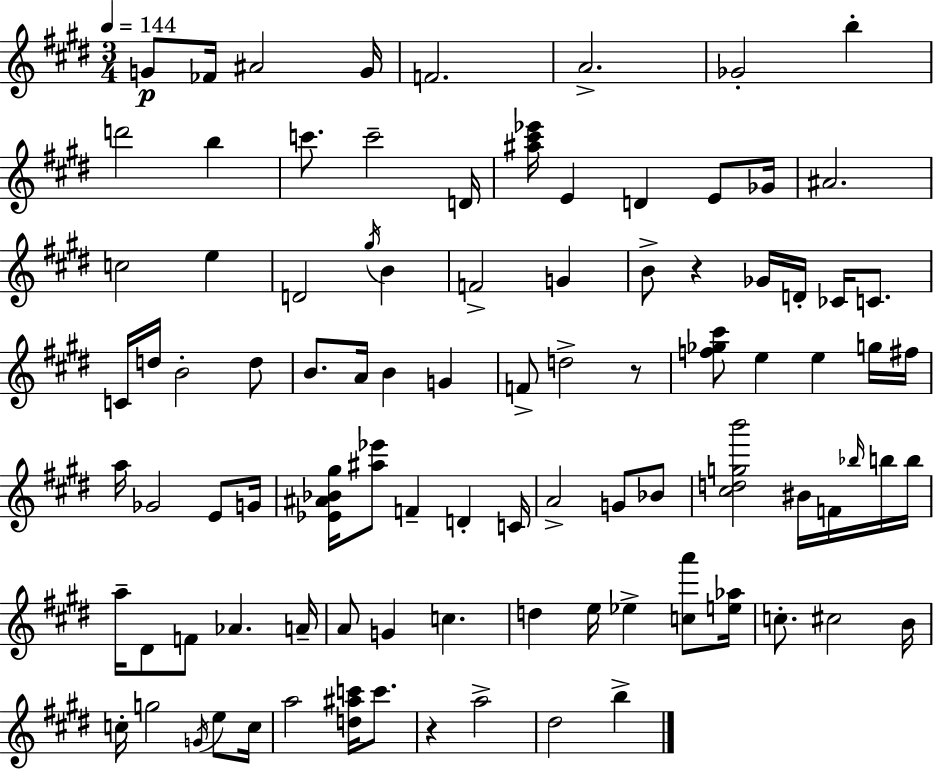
X:1
T:
M:3/4
L:1/8
Q:1/4=144
K:E
!p!=G _F/2 ^A4 =G/2 | =F6 | !accent!A6 | ._G4 .b2 |
=d'4 b2 | =c'3/2 !tenuto!=c'4 =D/2 | [^ac'_e']/2 =E2 =D2 =E _G/2 | ^A6 |
=c4 e2 | =D4 {/g/2} B2 | !accent!=F4 =G2 | !accent!B z2 _G/2 .=D/2 _C/2 =C3/2 |
=C/2 =d/2 .B4 =d | B3/2 A/2 B2 =G2 | !accent!=F !accent!=d4 z | [=f_gc'] e2 e2 =g/2 ^f/2 |
a/2 _G4 E =G/2 | [_E^A_Bg]/2 [^a_e'] !tenuto!=F2 .=D2 =C/2 | !accent!A4 =G _B | [c=d=gb']4 ^B/2 =F/2 {_b/2} =b/2 =b/2 |
!tenuto!a/2 D =F _A3 !tenuto!=A/2 | A =G2 =c3 | =d2 e/2 !accent!_e2 [=ca'] [=e_a]/2 | .=c3/2 ^c4 B/2 |
.=c/2 =g4 {/=G/2} e =c/2 | a4 [=d^a=c']/2 =c'3/2 | z2 !accent!a4 | d4 !accent!b2 |]